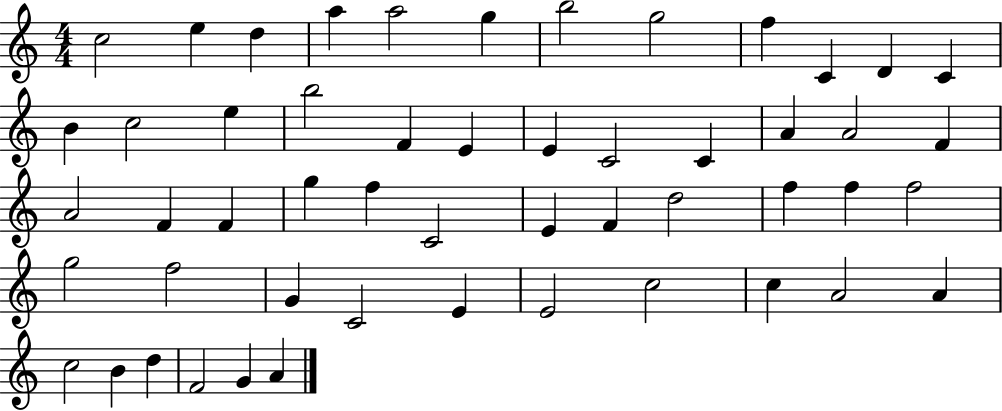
X:1
T:
M:4/4
L:1/8
K:C
c4 e2 d2 | a2 a4 g2 | b4 g4 | f2 C2 D2 C2 |
B2 c4 e2 | b4 F2 E2 | E2 C4 C2 | A2 A4 F2 |
A4 F2 F2 | g2 f2 C4 | E2 F2 d4 | f2 f2 f4 |
g4 f4 | G2 C4 E2 | E4 c4 | c2 A4 A2 |
c4 B2 d2 | F4 G2 A2 |]